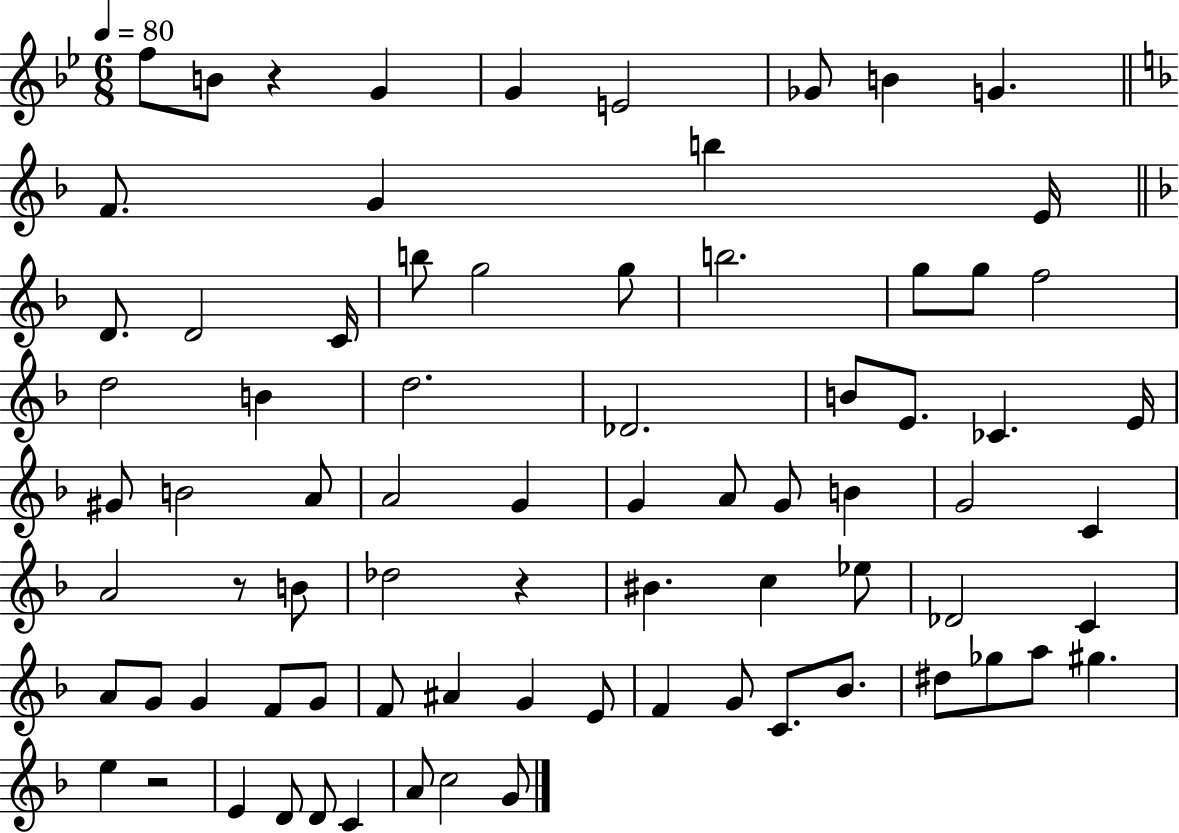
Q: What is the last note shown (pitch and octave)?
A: G4